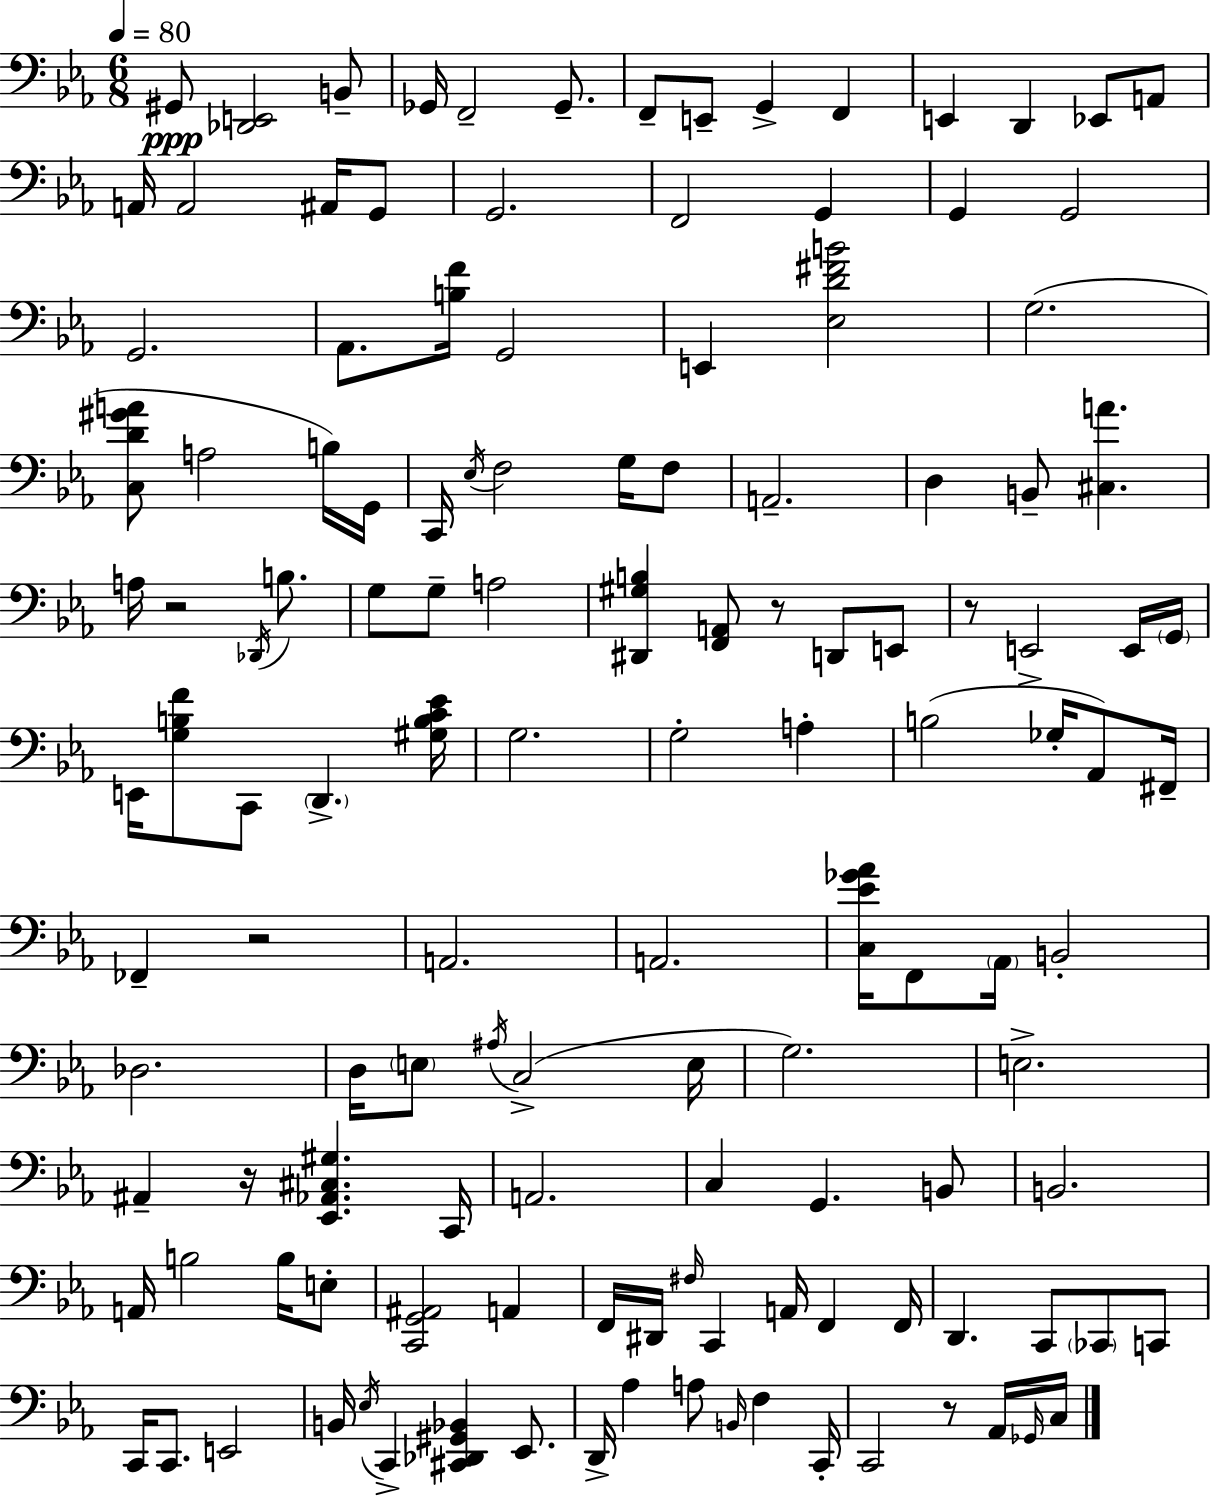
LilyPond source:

{
  \clef bass
  \numericTimeSignature
  \time 6/8
  \key c \minor
  \tempo 4 = 80
  gis,8\ppp <des, e,>2 b,8-- | ges,16 f,2-- ges,8.-- | f,8-- e,8-- g,4-> f,4 | e,4 d,4 ees,8 a,8 | \break a,16 a,2 ais,16 g,8 | g,2. | f,2 g,4 | g,4 g,2 | \break g,2. | aes,8. <b f'>16 g,2 | e,4 <ees d' fis' b'>2 | g2.( | \break <c d' gis' a'>8 a2 b16) g,16 | c,16 \acciaccatura { ees16 } f2 g16 f8 | a,2.-- | d4 b,8-- <cis a'>4. | \break a16 r2 \acciaccatura { des,16 } b8. | g8 g8-- a2 | <dis, gis b>4 <f, a,>8 r8 d,8 e,8 | r8 e,2-> e,16 \parenthesize g,16 | \break e,16 <g b f'>8 c,8 \parenthesize d,4.-> <gis b c' ees'>16 | g2. | g2-. a4-. | b2( ges16-. aes,8) fis,16-- | \break fes,4-- r2 | a,2. | a,2. | <c ees' ges' aes'>16 f,8 \parenthesize aes,16 b,2-. | \break des2. | d16 \parenthesize e8 \acciaccatura { ais16 } c2->( e16 | g2.) | e2.-> | \break ais,4-- r16 <ees, aes, cis gis>4. c,16 | a,2. | c4 g,4. b,8 | b,2. | \break a,16 b2 b16 e8-. | <c, g, ais,>2 a,4 | f,16 dis,16 \grace { fis16 } c,4 a,16 f,4 f,16 | d,4. c,8 \parenthesize ces,8 c,8 | \break c,16 c,8. e,2 | b,16 \acciaccatura { ees16 } c,4-> <cis, des, gis, bes,>4 ees,8. | d,16-> aes4 a8 \grace { b,16 } f4 c,16-. | c,2 r8 aes,16 \grace { ges,16 } c16 | \break \bar "|."
}